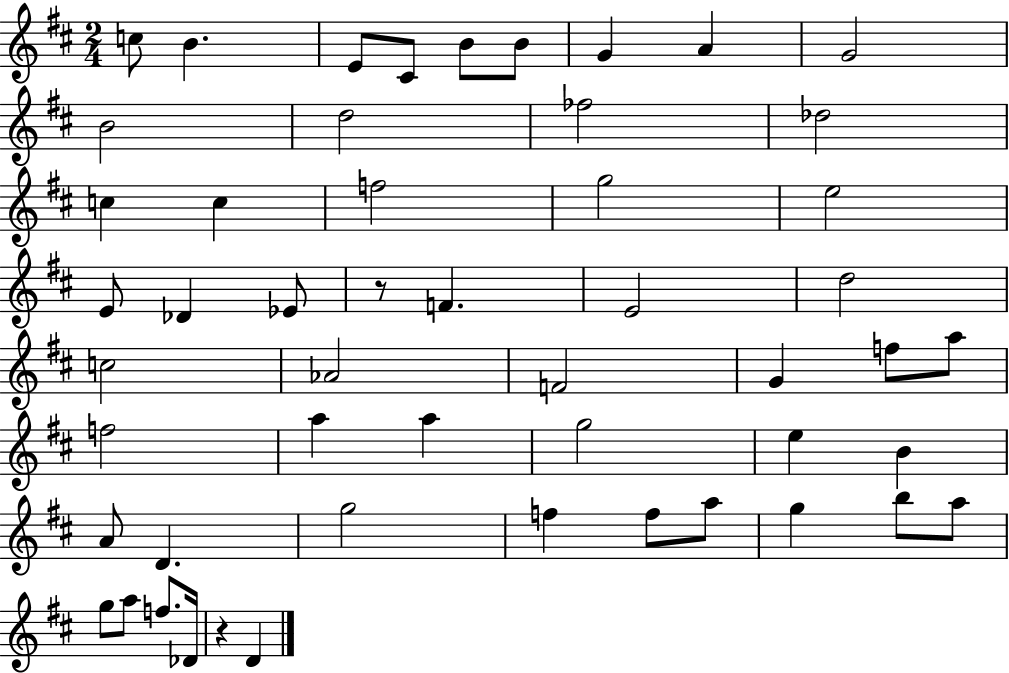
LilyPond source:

{
  \clef treble
  \numericTimeSignature
  \time 2/4
  \key d \major
  c''8 b'4. | e'8 cis'8 b'8 b'8 | g'4 a'4 | g'2 | \break b'2 | d''2 | fes''2 | des''2 | \break c''4 c''4 | f''2 | g''2 | e''2 | \break e'8 des'4 ees'8 | r8 f'4. | e'2 | d''2 | \break c''2 | aes'2 | f'2 | g'4 f''8 a''8 | \break f''2 | a''4 a''4 | g''2 | e''4 b'4 | \break a'8 d'4. | g''2 | f''4 f''8 a''8 | g''4 b''8 a''8 | \break g''8 a''8 f''8. des'16 | r4 d'4 | \bar "|."
}